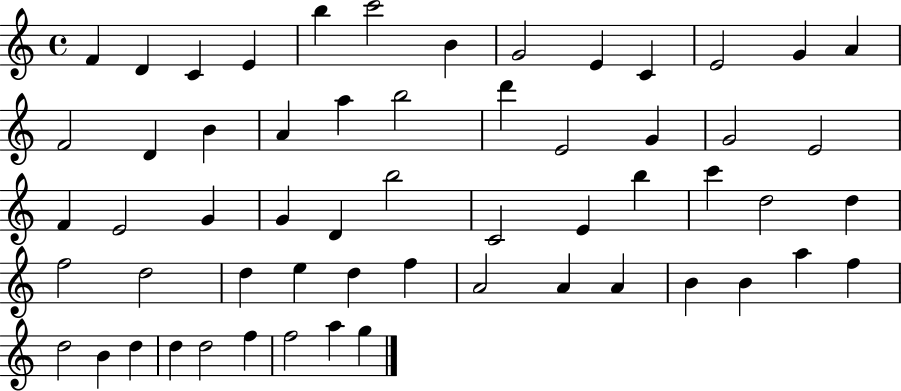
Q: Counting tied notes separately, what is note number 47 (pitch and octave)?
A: B4